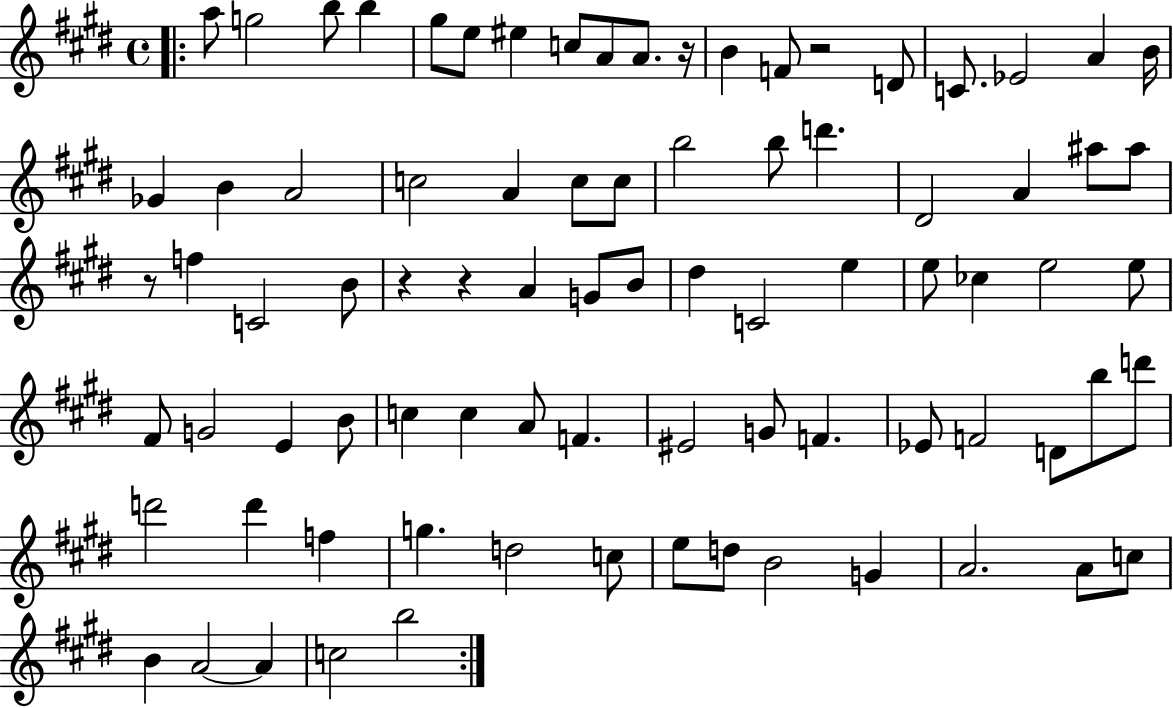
A5/e G5/h B5/e B5/q G#5/e E5/e E#5/q C5/e A4/e A4/e. R/s B4/q F4/e R/h D4/e C4/e. Eb4/h A4/q B4/s Gb4/q B4/q A4/h C5/h A4/q C5/e C5/e B5/h B5/e D6/q. D#4/h A4/q A#5/e A#5/e R/e F5/q C4/h B4/e R/q R/q A4/q G4/e B4/e D#5/q C4/h E5/q E5/e Cb5/q E5/h E5/e F#4/e G4/h E4/q B4/e C5/q C5/q A4/e F4/q. E#4/h G4/e F4/q. Eb4/e F4/h D4/e B5/e D6/e D6/h D6/q F5/q G5/q. D5/h C5/e E5/e D5/e B4/h G4/q A4/h. A4/e C5/e B4/q A4/h A4/q C5/h B5/h